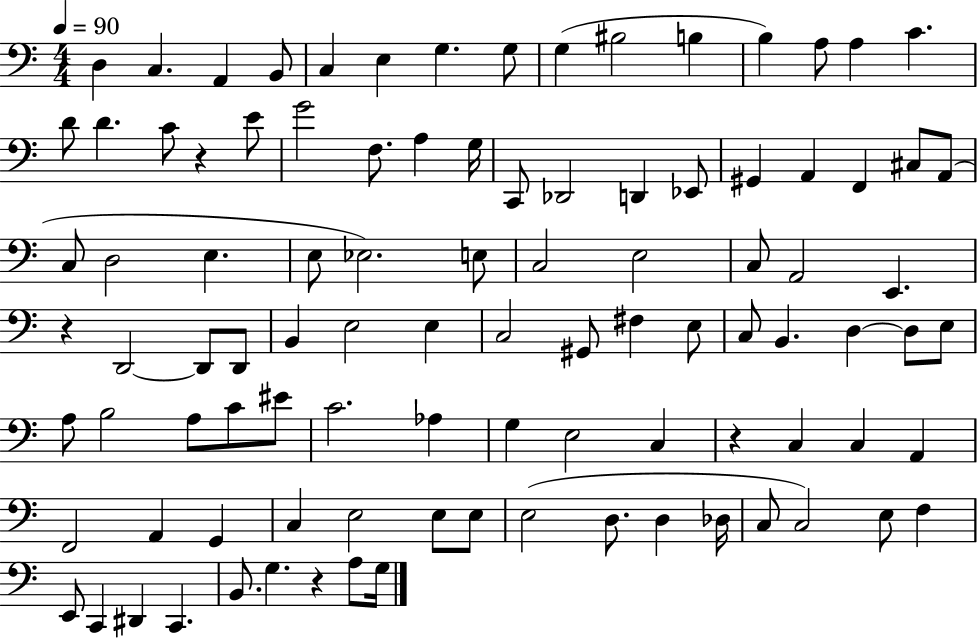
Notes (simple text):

D3/q C3/q. A2/q B2/e C3/q E3/q G3/q. G3/e G3/q B#3/h B3/q B3/q A3/e A3/q C4/q. D4/e D4/q. C4/e R/q E4/e G4/h F3/e. A3/q G3/s C2/e Db2/h D2/q Eb2/e G#2/q A2/q F2/q C#3/e A2/e C3/e D3/h E3/q. E3/e Eb3/h. E3/e C3/h E3/h C3/e A2/h E2/q. R/q D2/h D2/e D2/e B2/q E3/h E3/q C3/h G#2/e F#3/q E3/e C3/e B2/q. D3/q D3/e E3/e A3/e B3/h A3/e C4/e E#4/e C4/h. Ab3/q G3/q E3/h C3/q R/q C3/q C3/q A2/q F2/h A2/q G2/q C3/q E3/h E3/e E3/e E3/h D3/e. D3/q Db3/s C3/e C3/h E3/e F3/q E2/e C2/q D#2/q C2/q. B2/e. G3/q. R/q A3/e G3/s